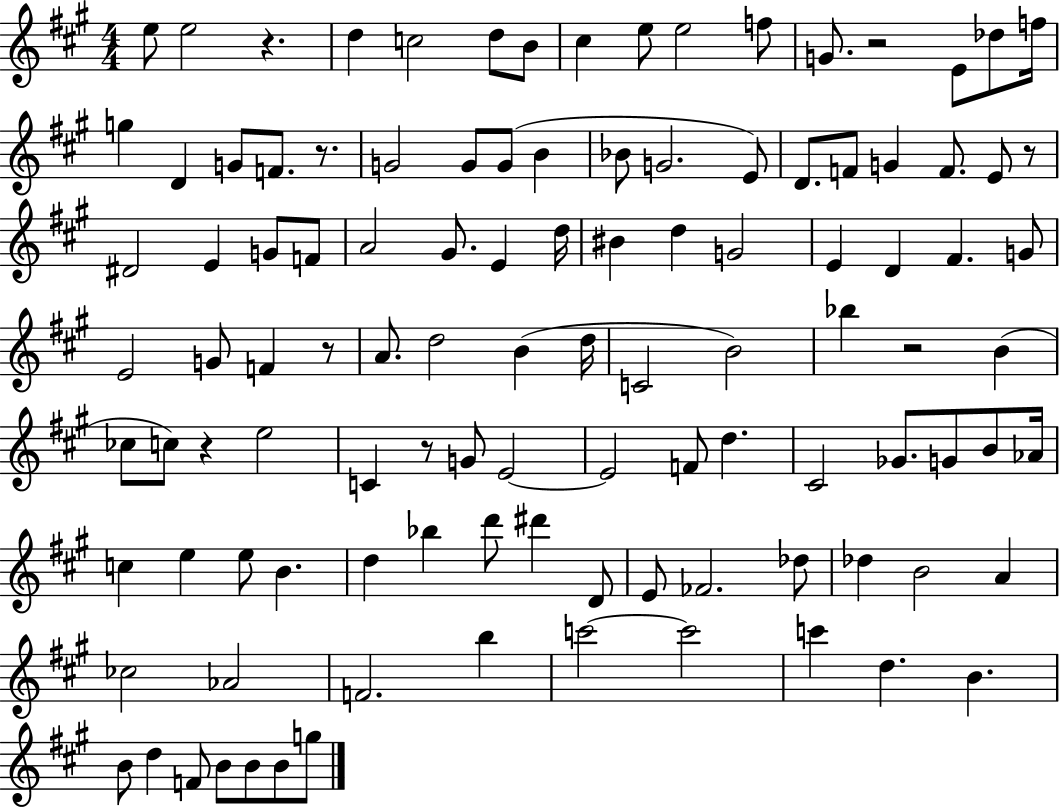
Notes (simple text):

E5/e E5/h R/q. D5/q C5/h D5/e B4/e C#5/q E5/e E5/h F5/e G4/e. R/h E4/e Db5/e F5/s G5/q D4/q G4/e F4/e. R/e. G4/h G4/e G4/e B4/q Bb4/e G4/h. E4/e D4/e. F4/e G4/q F4/e. E4/e R/e D#4/h E4/q G4/e F4/e A4/h G#4/e. E4/q D5/s B#4/q D5/q G4/h E4/q D4/q F#4/q. G4/e E4/h G4/e F4/q R/e A4/e. D5/h B4/q D5/s C4/h B4/h Bb5/q R/h B4/q Cb5/e C5/e R/q E5/h C4/q R/e G4/e E4/h E4/h F4/e D5/q. C#4/h Gb4/e. G4/e B4/e Ab4/s C5/q E5/q E5/e B4/q. D5/q Bb5/q D6/e D#6/q D4/e E4/e Fb4/h. Db5/e Db5/q B4/h A4/q Cb5/h Ab4/h F4/h. B5/q C6/h C6/h C6/q D5/q. B4/q. B4/e D5/q F4/e B4/e B4/e B4/e G5/e